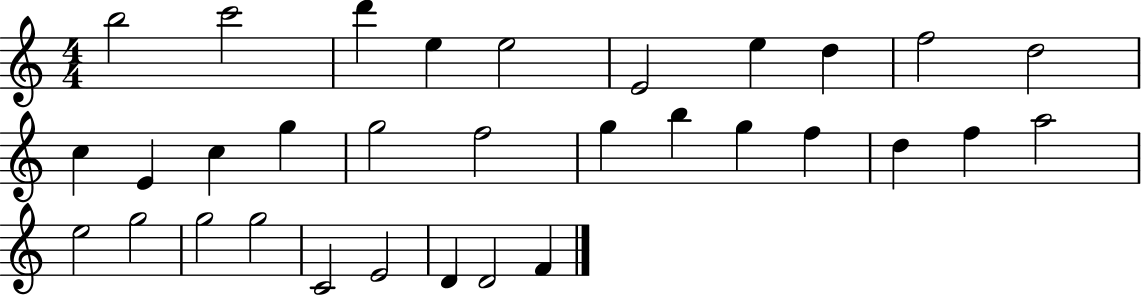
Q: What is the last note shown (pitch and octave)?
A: F4